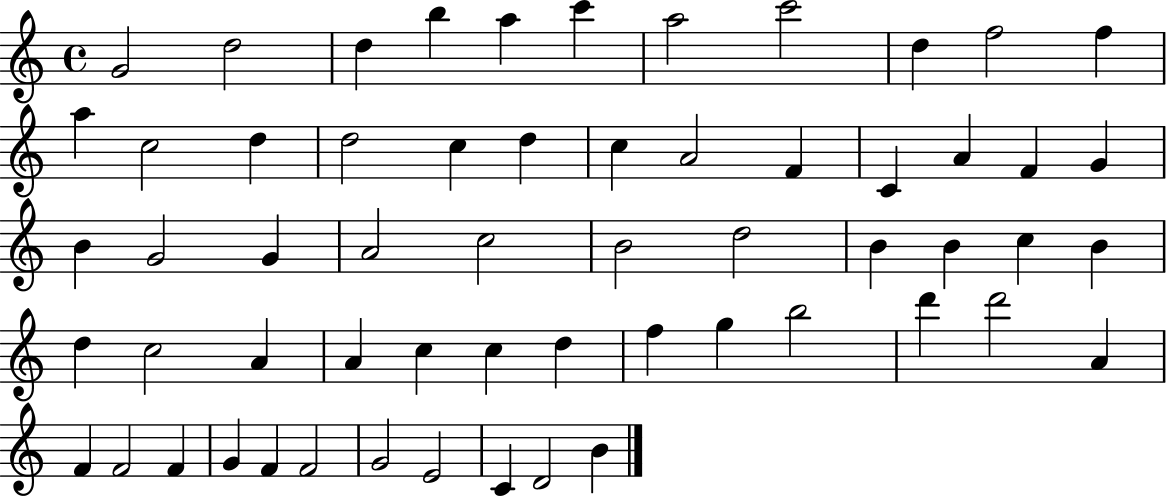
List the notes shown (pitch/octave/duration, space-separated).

G4/h D5/h D5/q B5/q A5/q C6/q A5/h C6/h D5/q F5/h F5/q A5/q C5/h D5/q D5/h C5/q D5/q C5/q A4/h F4/q C4/q A4/q F4/q G4/q B4/q G4/h G4/q A4/h C5/h B4/h D5/h B4/q B4/q C5/q B4/q D5/q C5/h A4/q A4/q C5/q C5/q D5/q F5/q G5/q B5/h D6/q D6/h A4/q F4/q F4/h F4/q G4/q F4/q F4/h G4/h E4/h C4/q D4/h B4/q